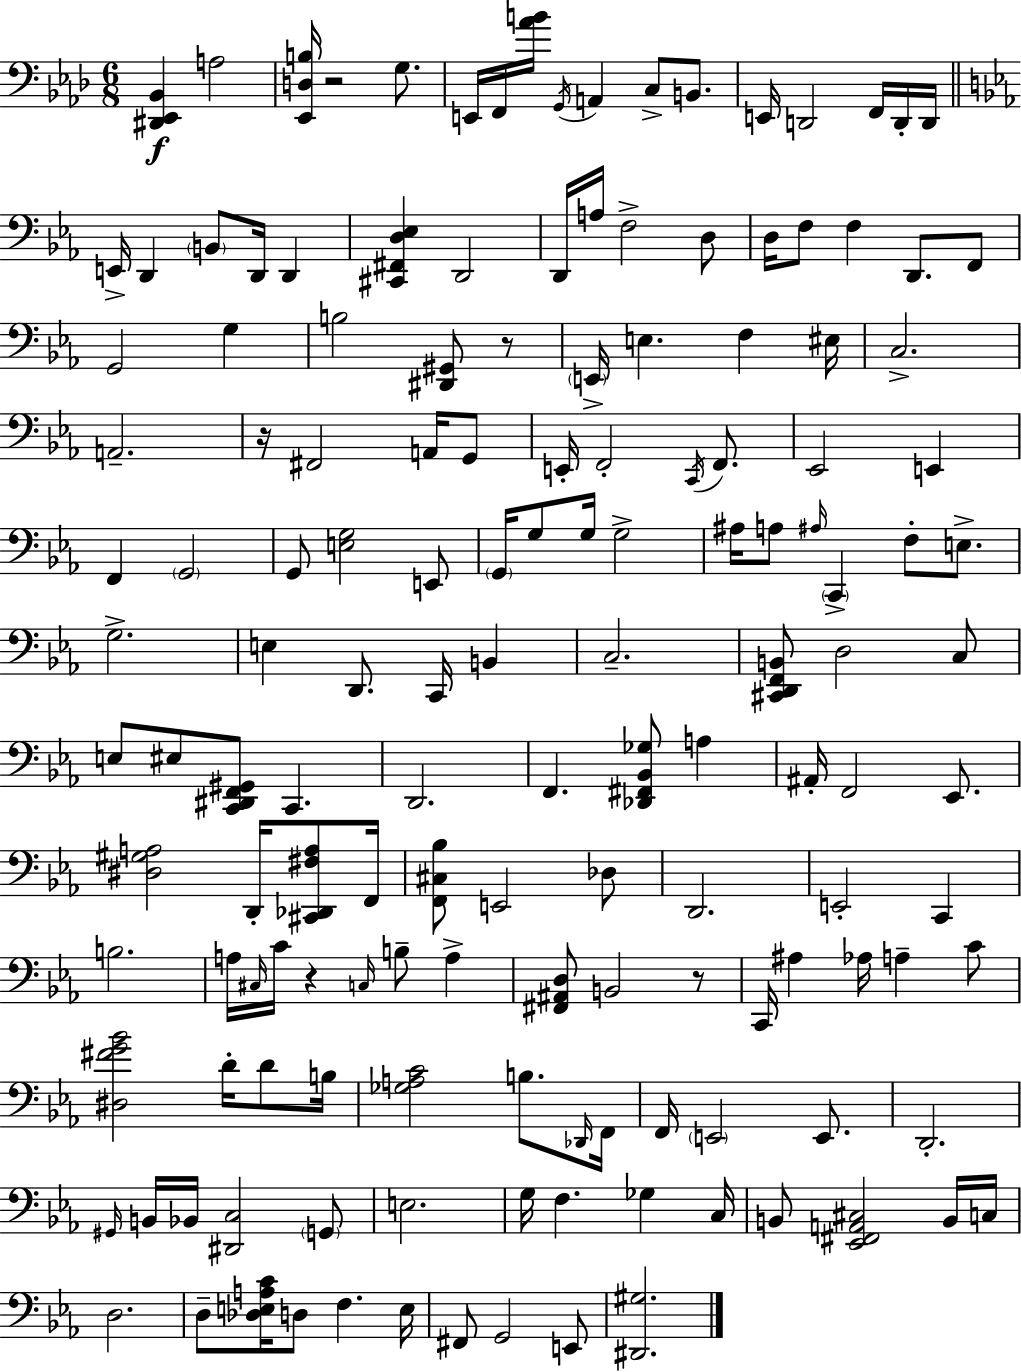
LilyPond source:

{
  \clef bass
  \numericTimeSignature
  \time 6/8
  \key f \minor
  <dis, ees, bes,>4\f a2 | <ees, d b>16 r2 g8. | e,16 f,16 <aes' b'>16 \acciaccatura { g,16 } a,4 c8-> b,8. | e,16 d,2 f,16 d,16-. d,16 | \break \bar "||" \break \key c \minor e,16-> d,4 \parenthesize b,8 d,16 d,4 | <cis, fis, d ees>4 d,2 | d,16 a16 f2-> d8 | d16 f8 f4 d,8. f,8 | \break g,2 g4 | b2 <dis, gis,>8 r8 | \parenthesize e,16-> e4. f4 eis16 | c2.-> | \break a,2.-- | r16 fis,2 a,16 g,8 | e,16-. f,2-. \acciaccatura { c,16 } f,8. | ees,2 e,4 | \break f,4 \parenthesize g,2 | g,8 <e g>2 e,8 | \parenthesize g,16 g8 g16 g2-> | ais16 a8 \grace { ais16 } \parenthesize c,4-> f8-. e8.-> | \break g2.-> | e4 d,8. c,16 b,4 | c2.-- | <cis, d, f, b,>8 d2 c8 | \break e8 eis8 <c, dis, f, gis,>8 c,4. | d,2. | f,4. <des, fis, bes, ges>8 a4 | ais,16-. f,2 ees,8. | \break <dis gis a>2 d,16-. <cis, des, fis a>8 f,16 | <f, cis bes>8 e,2 des8 | d,2. | e,2-. c,4 | \break b2. | a16 \grace { cis16 } c'16 r4 \grace { c16 } b8-- a4-> | <fis, ais, d>8 b,2 r8 | c,16 ais4 aes16 a4-- c'8 | \break <dis fis' g' bes'>2 d'16-. d'8 b16 | <ges a c'>2 b8. \grace { des,16 } f,16 | f,16 \parenthesize e,2 e,8. | d,2.-. | \break \grace { gis,16 } b,16 bes,16 <dis, c>2 \parenthesize g,8 | e2. | g16 f4. ges4 c16 | b,8 <ees, fis, a, cis>2 b,16 c16 | \break d2. | d8-- <des e a c'>16 d8 f4. e16 | fis,8 g,2 e,8 | <dis, gis>2. | \break \bar "|."
}